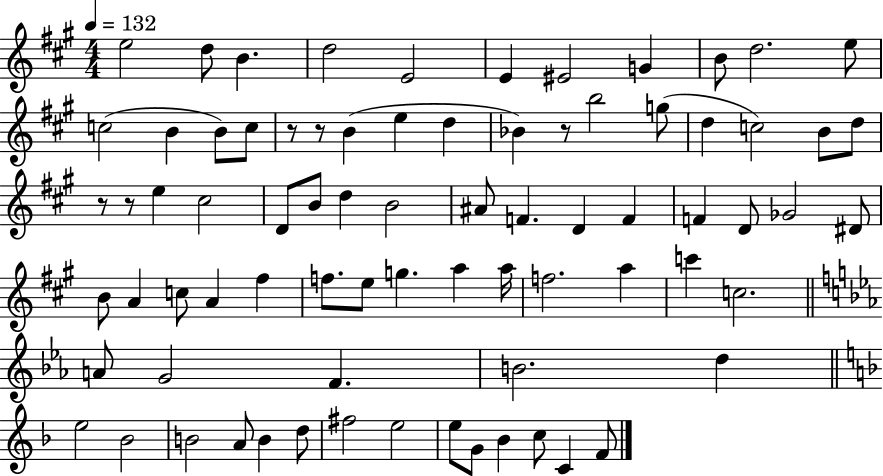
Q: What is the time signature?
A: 4/4